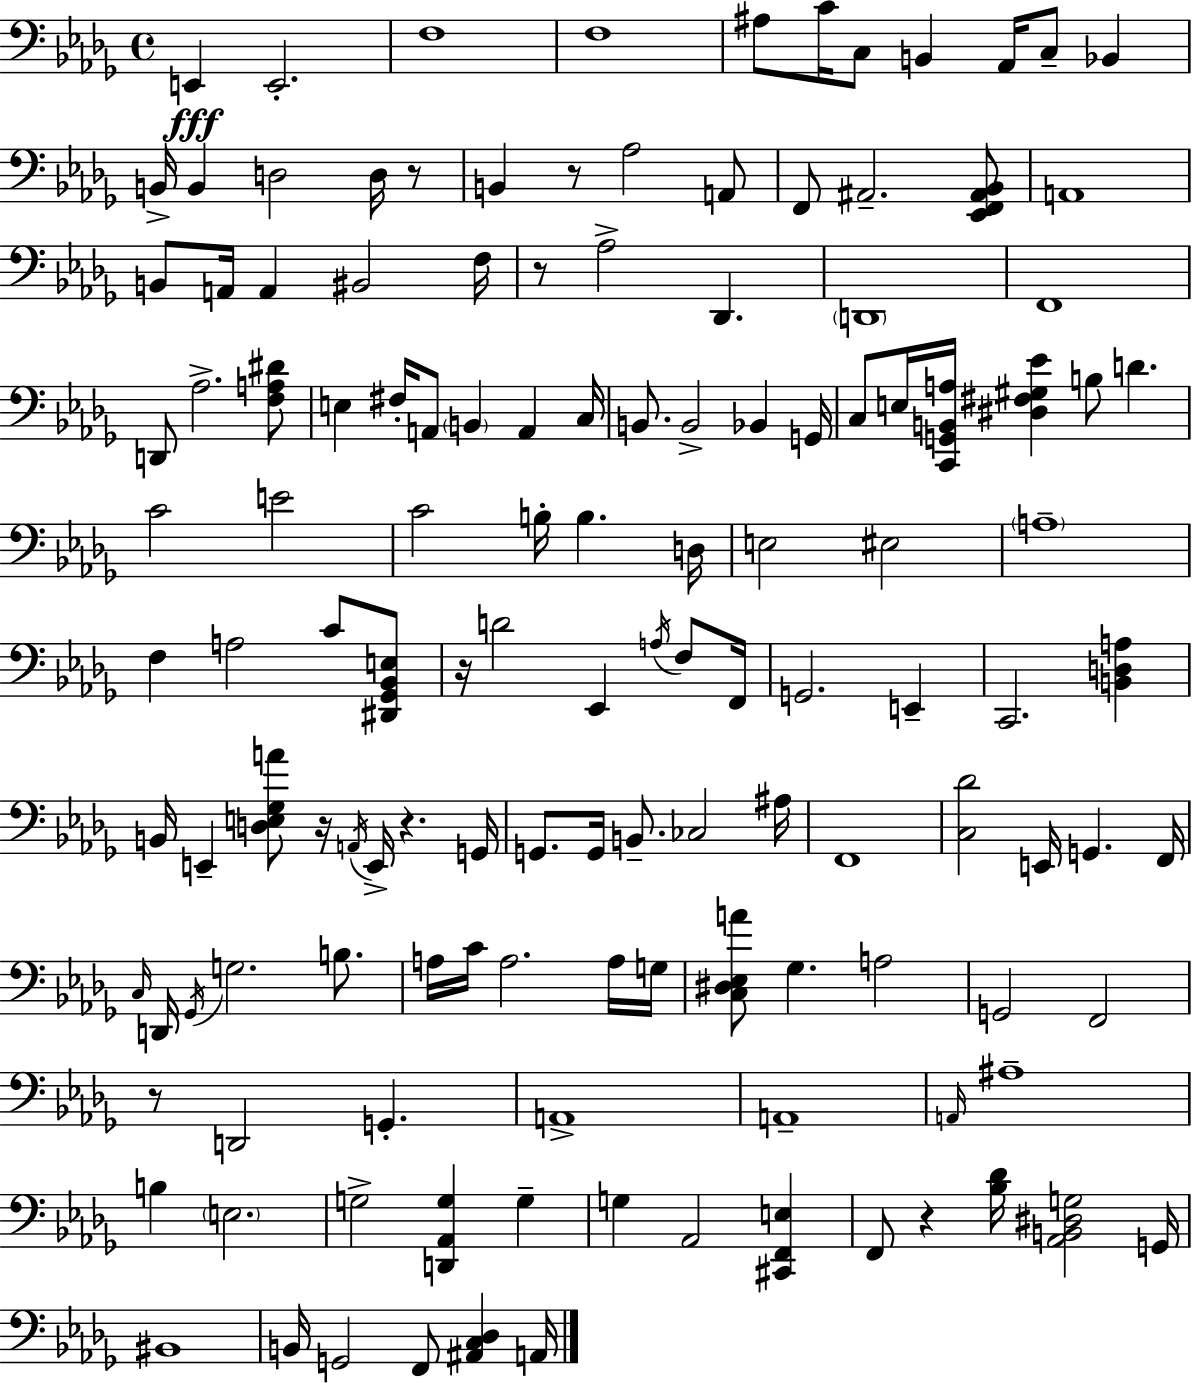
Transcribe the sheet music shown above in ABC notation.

X:1
T:
M:C
L:1/8
K:Bbm clef=bass
!fff!=E,,2 .=E,,6 | F,8 | F,8 | ^A, C/2 C, =B,,2 _A,,/2 !tenuto!C, _B,,2 |
!accent!=B,,/2 =B,,2 =D,4 =D,/2 z | =B,,2 z A,4 =A,, | F,, !tenuto!^A,,6 [E,,F,,^A,,B,,] | =A,,8 |
=B,, =A,,/2 =A,,2 ^B,,4 F,/2 | z !accent!A,4 D,,3 | =D,,8 | F,,8 |
=D,, !accent!A,6 [F,=A,^D] | =E,2 .^F,/2 =A,, =B,,2 =A,,2 C,/2 | =B,,3/2 !accent!=B,,4 _B,,2 =G,,/2 | C, =E,/2 [C,,=G,,=B,,=A,]/2 [^D,^F,^G,_E]2 =B, =D3 |
C4 =E4 | C4 .=B,/2 =B,3 =D,/2 | =E,4 ^E,4 | !tenuto!=A,8 |
F,2 =A,4 C [^D,,G,,B,,=E,] | z/2 =D4 E,,2 {/=A,/2} F, F,,/2 | =G,,6 !tenuto!=E,,2 | C,,6 [=B,,=D,=A,]2 |
=B,,/2 !tenuto!=E,,2 [=D,=E,G,=A] z/2 {/=A,,/2} !accent!=E,,/2 z3 =G,,/2 | =G,,3/2 =G,,/2 !tenuto!=B,,3/2 _C,4 ^A,/2 | F,,8 | [C,D]4 =E,,/2 =G,,3 F,,/2 |
{C,/2} =D,,/2 {/G,,/2} =G,6 =B,3/2 | =A,/2 C/2 =A,6 =A,/2 =G,/2 | [C,^D,E,=A] G,3 =A,4 | =G,,4 F,,4 |
z =D,,4 .=G,,3 | !accent!=A,,8 | !tenuto!=A,,8 | {=A,,/2} !tenuto!^A,8 |
=B,2 =E,6 | !accent!=G,4 [=D,,A,,=G,]2 !tenuto!=G,2 | =G,2 A,,4 [^C,,F,,=E,]2 | F,, z2 [B,D]/2 [A,,=B,,^D,=G,]4 =G,,/2 |
^B,,8 | =B,,/2 =G,,4 F,, [^A,,C,D,]2 =A,,/2 |]